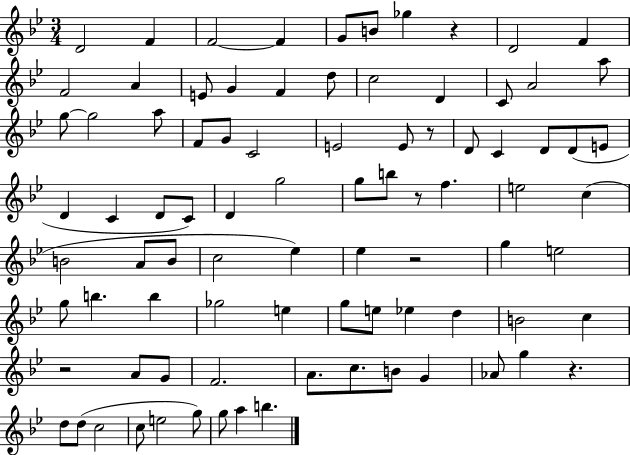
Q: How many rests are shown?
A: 6